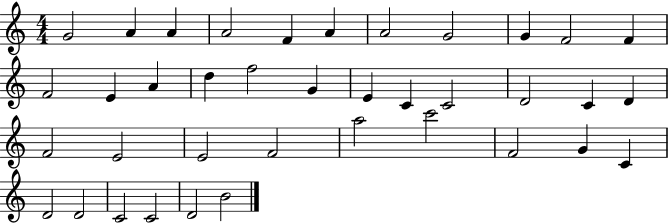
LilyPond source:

{
  \clef treble
  \numericTimeSignature
  \time 4/4
  \key c \major
  g'2 a'4 a'4 | a'2 f'4 a'4 | a'2 g'2 | g'4 f'2 f'4 | \break f'2 e'4 a'4 | d''4 f''2 g'4 | e'4 c'4 c'2 | d'2 c'4 d'4 | \break f'2 e'2 | e'2 f'2 | a''2 c'''2 | f'2 g'4 c'4 | \break d'2 d'2 | c'2 c'2 | d'2 b'2 | \bar "|."
}